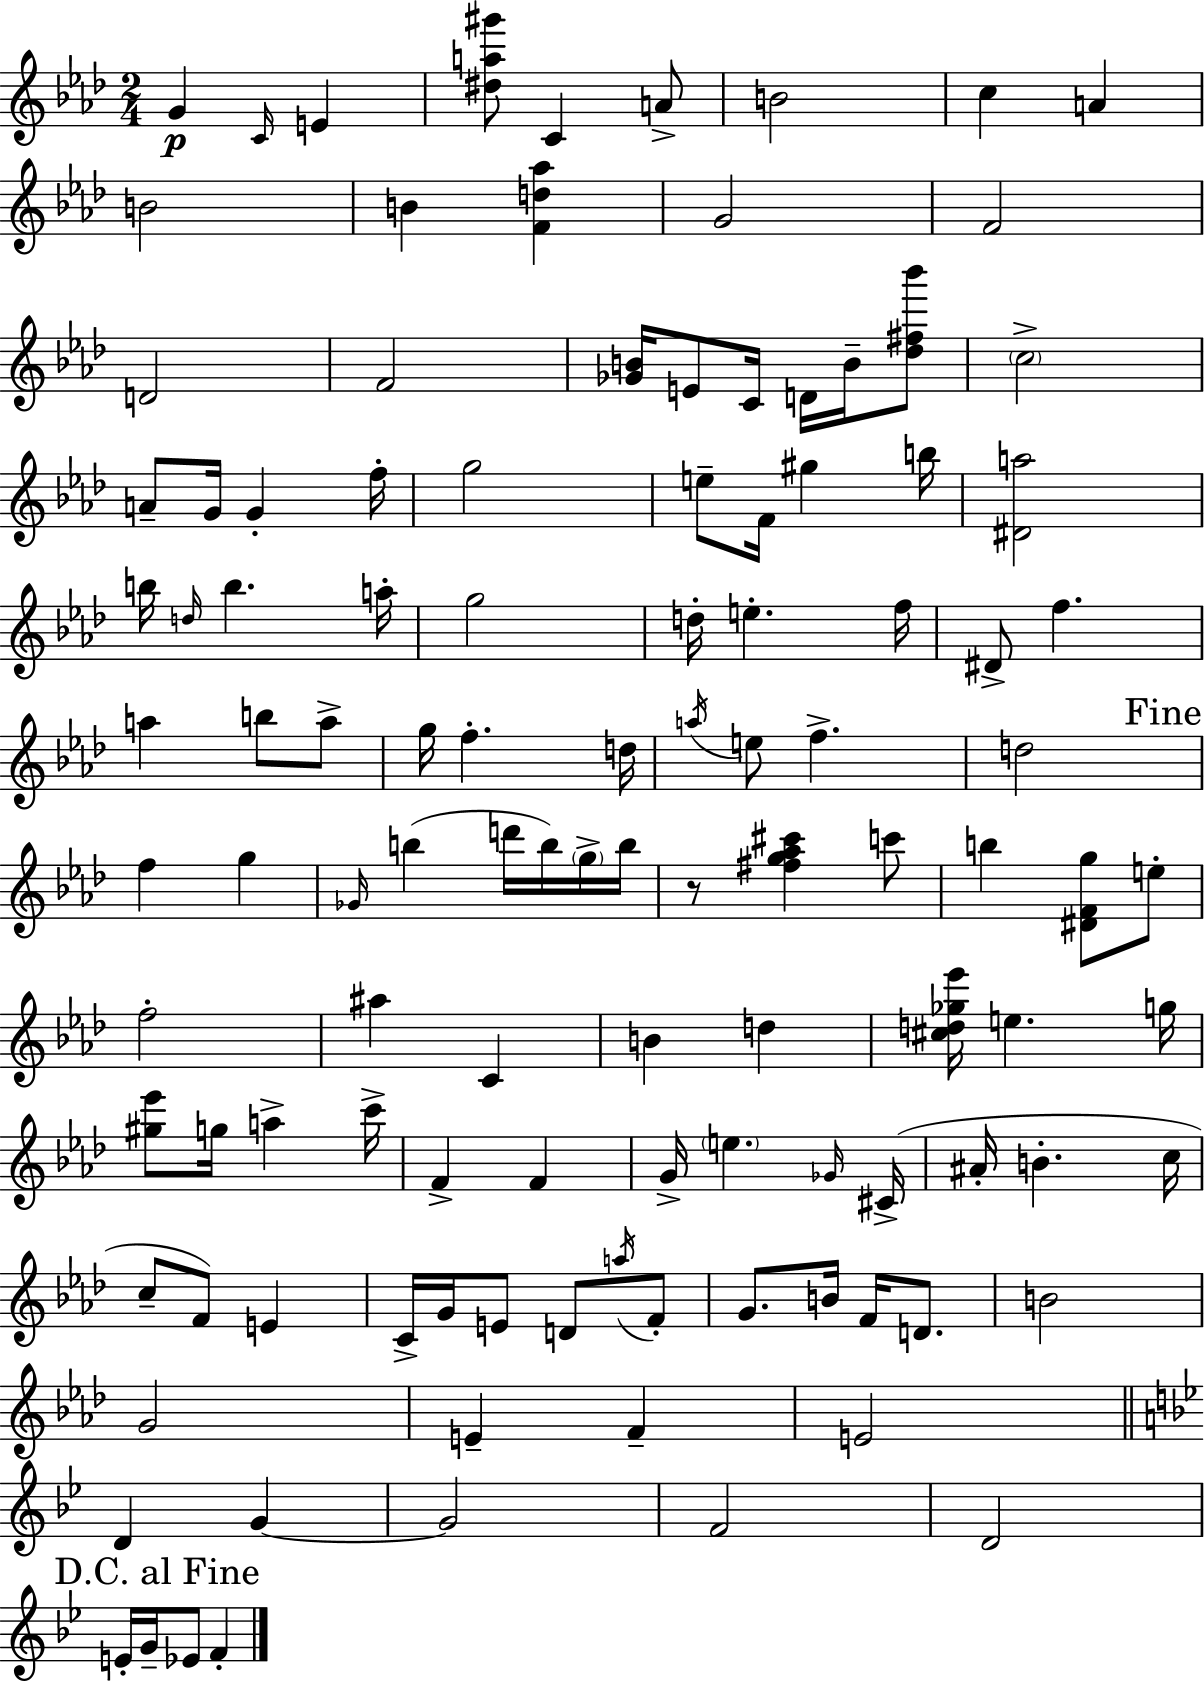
G4/q {C4/s} E4/q [D#5,A5,G#6]/e C4/q A4/e B4/h C5/q A4/q B4/h B4/q [F4,D5,Ab5]/q G4/h F4/h D4/h F4/h [Gb4,B4]/s E4/e C4/s D4/s B4/s [Db5,F#5,Bb6]/e C5/h A4/e G4/s G4/q F5/s G5/h E5/e F4/s G#5/q B5/s [D#4,A5]/h B5/s {D5/s} B5/q. A5/s G5/h D5/s E5/q. F5/s D#4/e F5/q. A5/q B5/e A5/e G5/s F5/q. D5/s {A5/s} E5/e F5/q. D5/h F5/q G5/q {Gb4/s} B5/q D6/s B5/s G5/s B5/s R/e [F#5,G5,Ab5,C#6]/q C6/e B5/q [D#4,F4,G5]/e E5/e F5/h A#5/q C4/q B4/q D5/q [C#5,D5,Gb5,Eb6]/s E5/q. G5/s [G#5,Eb6]/e G5/s A5/q C6/s F4/q F4/q G4/s E5/q. {Gb4/s} C#4/s A#4/s B4/q. C5/s C5/e F4/e E4/q C4/s G4/s E4/e D4/e {A5/s} F4/e G4/e. B4/s F4/s D4/e. B4/h G4/h E4/q F4/q E4/h D4/q G4/q G4/h F4/h D4/h E4/s G4/s Eb4/e F4/q